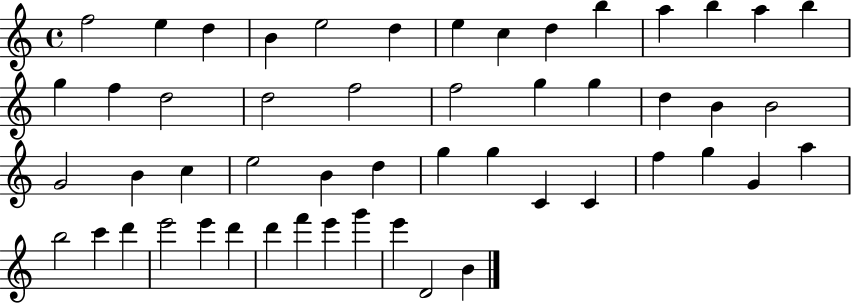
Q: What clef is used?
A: treble